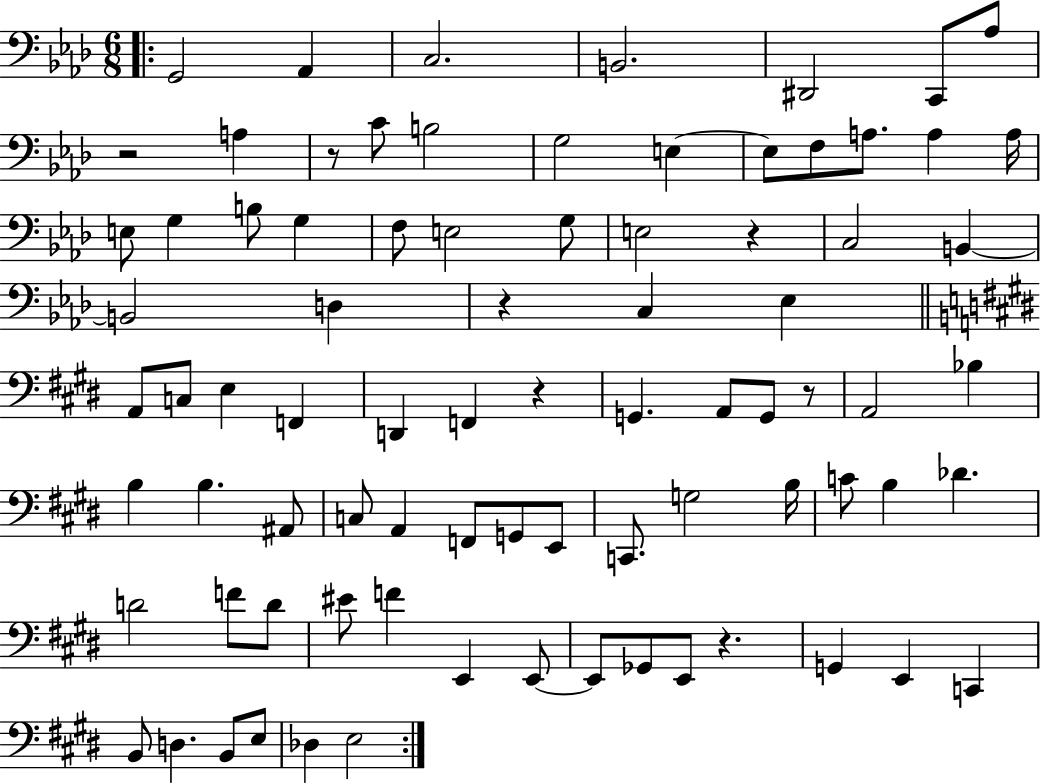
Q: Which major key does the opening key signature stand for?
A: Ab major